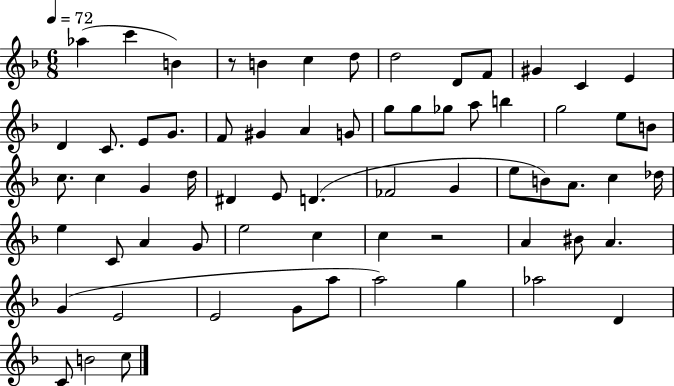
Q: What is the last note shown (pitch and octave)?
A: C5